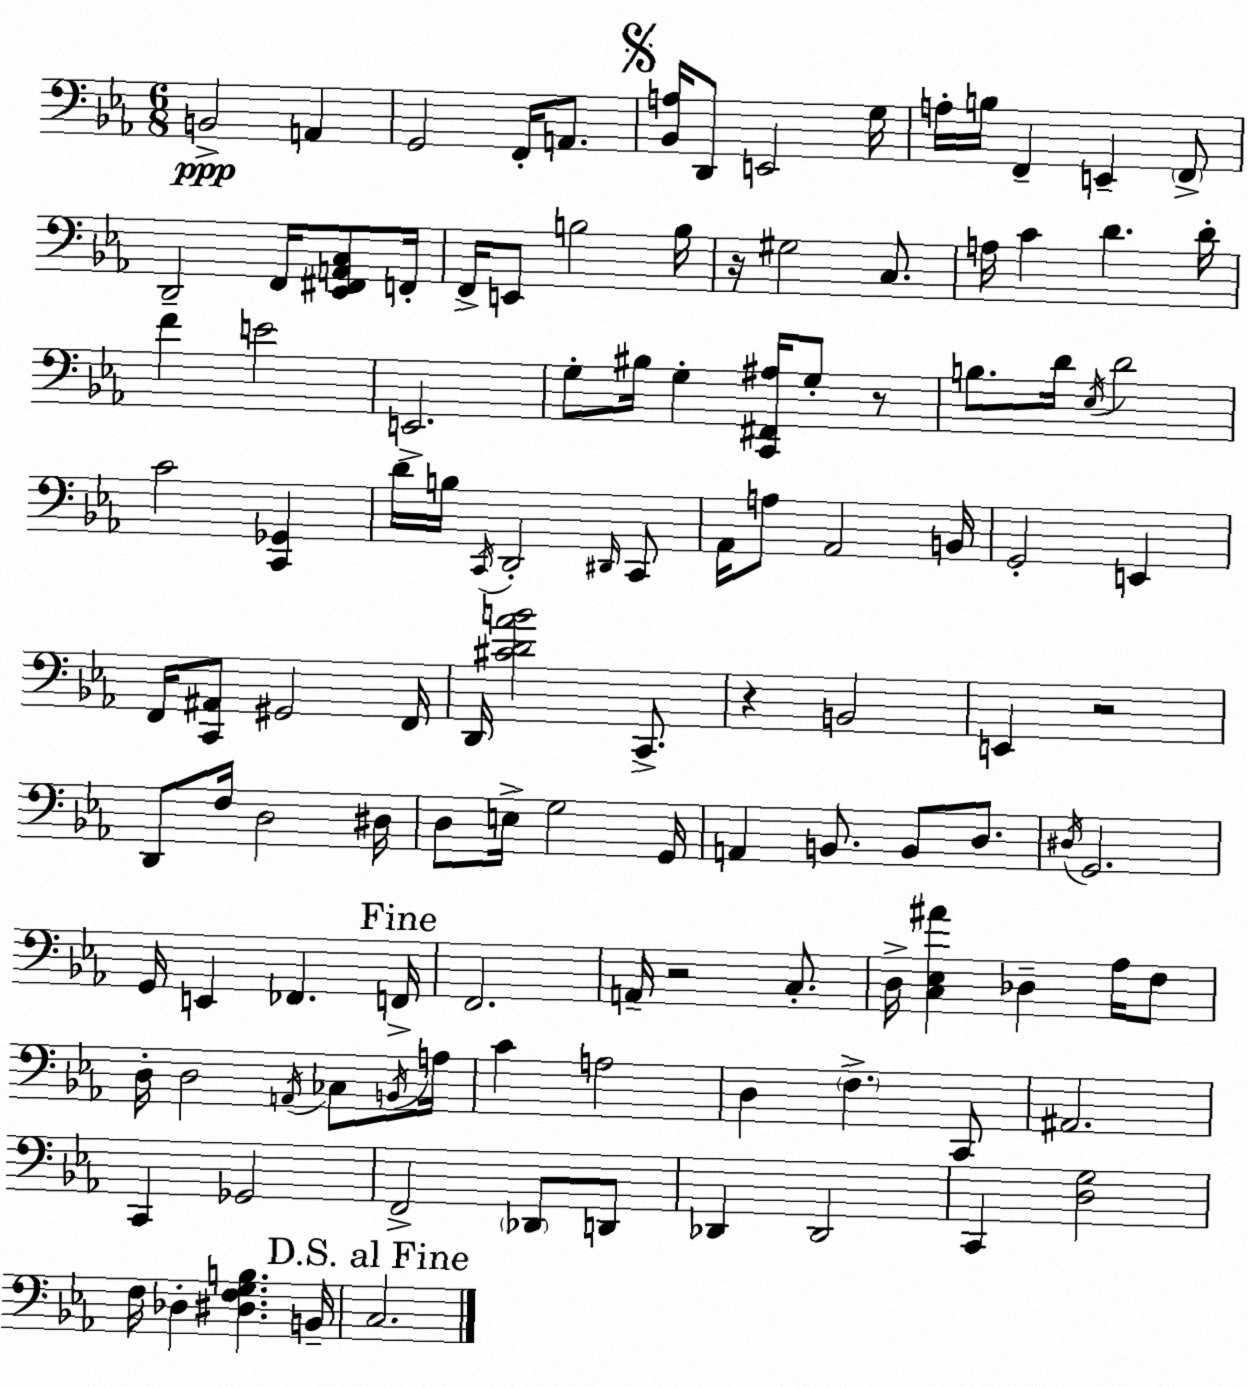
X:1
T:
M:6/8
L:1/8
K:Cm clef=bass
!ppp!!accent!=B,,4 =A,,2 | G,,4 .F,,/2 =A,,3/2 !segno!| [B,,=A,]/2 D,, =E,,4 G,/2 | .=A,/2 =B,/2 !tenuto!F,,2 !tenuto!=E,,2 !accent!F,, |
!tenuto!D,,4 F,,/2 [E,,^F,,=A,,C,] .=F,,/2 | !accent!F,,/2 =E,, =B,4 =B,/2 | z/2 ^G,4 C,3/2 | =A,/2 C2 D3 .D/2 |
F2 =E4 | !accent!=E,,6 | .G, ^B,/2 .G,2 [C,,^F,,^A,]/2 .G, z | =B,3/2 D/2 {/E,/2} D4 |
C4 [C,,_G,,]2 | D/2 =B,/2 {/C,,/2} .D,,4 {^D,,/2} C,, | A,,/2 =A, _A,,4 =B,,/2 | .G,,4 =E,,2 |
F,,/2 [C,,^A,,] ^G,,4 F,,/2 | D,,/2 [^CDA=B]4 !accent!=C,,3/2 | z2 =B,,4 | =E,,2 z4 |
D,, F,/2 D,4 ^D,/2 | D, !accent!=E,/2 G,4 G,,/2 | =A,,2 =B,,3/2 =B,, D,3/2 | {/^D,/2} G,,6 |
G,,/2 =E,,2 _F,,3 !accent!=F,,/2 "^Fine"| F,,6 | !tenuto!=A,,/2 z4 .C,3/2 | !accent!D,/2 [C,E,^A]2 !tenuto!_D,2 _A,/2 F, |
.D,/2 D,4 {/=A,,/2} _C, {/=B,,/2} =A,/2 | C2 =A,4 | D,2 !accent!F,3 C,, | ^A,,6 |
C,,2 _G,,4 | !accent!F,,4 _D,, =D,, | _D,,2 _D,,4 | C,,2 [D,G,]4 |
F,/2 ._D,2 [^D,F,G,=B,]3 !tenuto!=B,,/2 | C,6 "^D.S. al Fine"|]